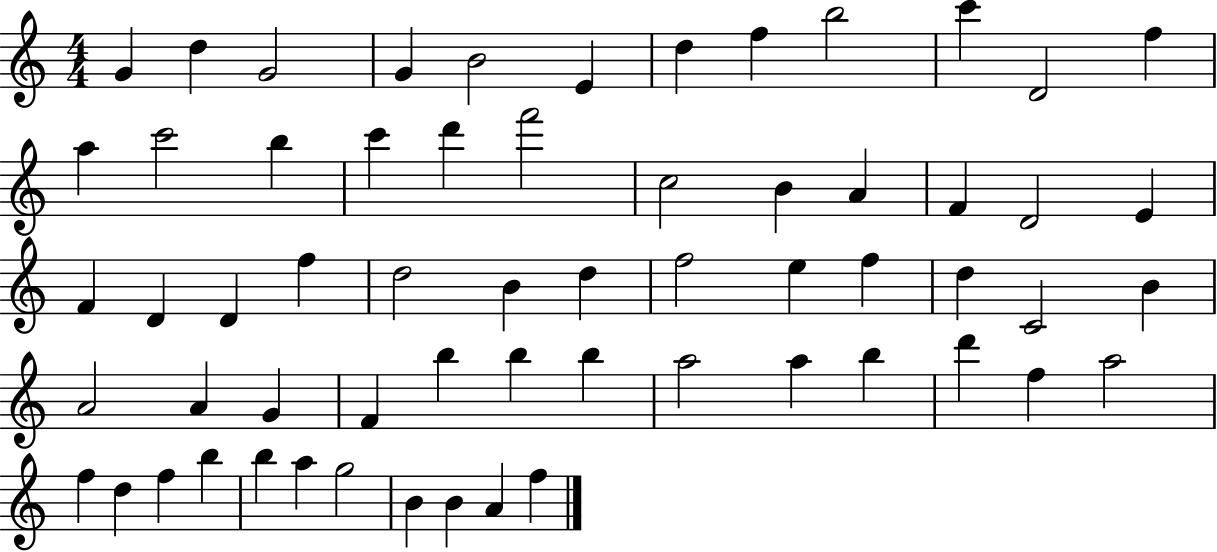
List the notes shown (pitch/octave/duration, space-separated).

G4/q D5/q G4/h G4/q B4/h E4/q D5/q F5/q B5/h C6/q D4/h F5/q A5/q C6/h B5/q C6/q D6/q F6/h C5/h B4/q A4/q F4/q D4/h E4/q F4/q D4/q D4/q F5/q D5/h B4/q D5/q F5/h E5/q F5/q D5/q C4/h B4/q A4/h A4/q G4/q F4/q B5/q B5/q B5/q A5/h A5/q B5/q D6/q F5/q A5/h F5/q D5/q F5/q B5/q B5/q A5/q G5/h B4/q B4/q A4/q F5/q